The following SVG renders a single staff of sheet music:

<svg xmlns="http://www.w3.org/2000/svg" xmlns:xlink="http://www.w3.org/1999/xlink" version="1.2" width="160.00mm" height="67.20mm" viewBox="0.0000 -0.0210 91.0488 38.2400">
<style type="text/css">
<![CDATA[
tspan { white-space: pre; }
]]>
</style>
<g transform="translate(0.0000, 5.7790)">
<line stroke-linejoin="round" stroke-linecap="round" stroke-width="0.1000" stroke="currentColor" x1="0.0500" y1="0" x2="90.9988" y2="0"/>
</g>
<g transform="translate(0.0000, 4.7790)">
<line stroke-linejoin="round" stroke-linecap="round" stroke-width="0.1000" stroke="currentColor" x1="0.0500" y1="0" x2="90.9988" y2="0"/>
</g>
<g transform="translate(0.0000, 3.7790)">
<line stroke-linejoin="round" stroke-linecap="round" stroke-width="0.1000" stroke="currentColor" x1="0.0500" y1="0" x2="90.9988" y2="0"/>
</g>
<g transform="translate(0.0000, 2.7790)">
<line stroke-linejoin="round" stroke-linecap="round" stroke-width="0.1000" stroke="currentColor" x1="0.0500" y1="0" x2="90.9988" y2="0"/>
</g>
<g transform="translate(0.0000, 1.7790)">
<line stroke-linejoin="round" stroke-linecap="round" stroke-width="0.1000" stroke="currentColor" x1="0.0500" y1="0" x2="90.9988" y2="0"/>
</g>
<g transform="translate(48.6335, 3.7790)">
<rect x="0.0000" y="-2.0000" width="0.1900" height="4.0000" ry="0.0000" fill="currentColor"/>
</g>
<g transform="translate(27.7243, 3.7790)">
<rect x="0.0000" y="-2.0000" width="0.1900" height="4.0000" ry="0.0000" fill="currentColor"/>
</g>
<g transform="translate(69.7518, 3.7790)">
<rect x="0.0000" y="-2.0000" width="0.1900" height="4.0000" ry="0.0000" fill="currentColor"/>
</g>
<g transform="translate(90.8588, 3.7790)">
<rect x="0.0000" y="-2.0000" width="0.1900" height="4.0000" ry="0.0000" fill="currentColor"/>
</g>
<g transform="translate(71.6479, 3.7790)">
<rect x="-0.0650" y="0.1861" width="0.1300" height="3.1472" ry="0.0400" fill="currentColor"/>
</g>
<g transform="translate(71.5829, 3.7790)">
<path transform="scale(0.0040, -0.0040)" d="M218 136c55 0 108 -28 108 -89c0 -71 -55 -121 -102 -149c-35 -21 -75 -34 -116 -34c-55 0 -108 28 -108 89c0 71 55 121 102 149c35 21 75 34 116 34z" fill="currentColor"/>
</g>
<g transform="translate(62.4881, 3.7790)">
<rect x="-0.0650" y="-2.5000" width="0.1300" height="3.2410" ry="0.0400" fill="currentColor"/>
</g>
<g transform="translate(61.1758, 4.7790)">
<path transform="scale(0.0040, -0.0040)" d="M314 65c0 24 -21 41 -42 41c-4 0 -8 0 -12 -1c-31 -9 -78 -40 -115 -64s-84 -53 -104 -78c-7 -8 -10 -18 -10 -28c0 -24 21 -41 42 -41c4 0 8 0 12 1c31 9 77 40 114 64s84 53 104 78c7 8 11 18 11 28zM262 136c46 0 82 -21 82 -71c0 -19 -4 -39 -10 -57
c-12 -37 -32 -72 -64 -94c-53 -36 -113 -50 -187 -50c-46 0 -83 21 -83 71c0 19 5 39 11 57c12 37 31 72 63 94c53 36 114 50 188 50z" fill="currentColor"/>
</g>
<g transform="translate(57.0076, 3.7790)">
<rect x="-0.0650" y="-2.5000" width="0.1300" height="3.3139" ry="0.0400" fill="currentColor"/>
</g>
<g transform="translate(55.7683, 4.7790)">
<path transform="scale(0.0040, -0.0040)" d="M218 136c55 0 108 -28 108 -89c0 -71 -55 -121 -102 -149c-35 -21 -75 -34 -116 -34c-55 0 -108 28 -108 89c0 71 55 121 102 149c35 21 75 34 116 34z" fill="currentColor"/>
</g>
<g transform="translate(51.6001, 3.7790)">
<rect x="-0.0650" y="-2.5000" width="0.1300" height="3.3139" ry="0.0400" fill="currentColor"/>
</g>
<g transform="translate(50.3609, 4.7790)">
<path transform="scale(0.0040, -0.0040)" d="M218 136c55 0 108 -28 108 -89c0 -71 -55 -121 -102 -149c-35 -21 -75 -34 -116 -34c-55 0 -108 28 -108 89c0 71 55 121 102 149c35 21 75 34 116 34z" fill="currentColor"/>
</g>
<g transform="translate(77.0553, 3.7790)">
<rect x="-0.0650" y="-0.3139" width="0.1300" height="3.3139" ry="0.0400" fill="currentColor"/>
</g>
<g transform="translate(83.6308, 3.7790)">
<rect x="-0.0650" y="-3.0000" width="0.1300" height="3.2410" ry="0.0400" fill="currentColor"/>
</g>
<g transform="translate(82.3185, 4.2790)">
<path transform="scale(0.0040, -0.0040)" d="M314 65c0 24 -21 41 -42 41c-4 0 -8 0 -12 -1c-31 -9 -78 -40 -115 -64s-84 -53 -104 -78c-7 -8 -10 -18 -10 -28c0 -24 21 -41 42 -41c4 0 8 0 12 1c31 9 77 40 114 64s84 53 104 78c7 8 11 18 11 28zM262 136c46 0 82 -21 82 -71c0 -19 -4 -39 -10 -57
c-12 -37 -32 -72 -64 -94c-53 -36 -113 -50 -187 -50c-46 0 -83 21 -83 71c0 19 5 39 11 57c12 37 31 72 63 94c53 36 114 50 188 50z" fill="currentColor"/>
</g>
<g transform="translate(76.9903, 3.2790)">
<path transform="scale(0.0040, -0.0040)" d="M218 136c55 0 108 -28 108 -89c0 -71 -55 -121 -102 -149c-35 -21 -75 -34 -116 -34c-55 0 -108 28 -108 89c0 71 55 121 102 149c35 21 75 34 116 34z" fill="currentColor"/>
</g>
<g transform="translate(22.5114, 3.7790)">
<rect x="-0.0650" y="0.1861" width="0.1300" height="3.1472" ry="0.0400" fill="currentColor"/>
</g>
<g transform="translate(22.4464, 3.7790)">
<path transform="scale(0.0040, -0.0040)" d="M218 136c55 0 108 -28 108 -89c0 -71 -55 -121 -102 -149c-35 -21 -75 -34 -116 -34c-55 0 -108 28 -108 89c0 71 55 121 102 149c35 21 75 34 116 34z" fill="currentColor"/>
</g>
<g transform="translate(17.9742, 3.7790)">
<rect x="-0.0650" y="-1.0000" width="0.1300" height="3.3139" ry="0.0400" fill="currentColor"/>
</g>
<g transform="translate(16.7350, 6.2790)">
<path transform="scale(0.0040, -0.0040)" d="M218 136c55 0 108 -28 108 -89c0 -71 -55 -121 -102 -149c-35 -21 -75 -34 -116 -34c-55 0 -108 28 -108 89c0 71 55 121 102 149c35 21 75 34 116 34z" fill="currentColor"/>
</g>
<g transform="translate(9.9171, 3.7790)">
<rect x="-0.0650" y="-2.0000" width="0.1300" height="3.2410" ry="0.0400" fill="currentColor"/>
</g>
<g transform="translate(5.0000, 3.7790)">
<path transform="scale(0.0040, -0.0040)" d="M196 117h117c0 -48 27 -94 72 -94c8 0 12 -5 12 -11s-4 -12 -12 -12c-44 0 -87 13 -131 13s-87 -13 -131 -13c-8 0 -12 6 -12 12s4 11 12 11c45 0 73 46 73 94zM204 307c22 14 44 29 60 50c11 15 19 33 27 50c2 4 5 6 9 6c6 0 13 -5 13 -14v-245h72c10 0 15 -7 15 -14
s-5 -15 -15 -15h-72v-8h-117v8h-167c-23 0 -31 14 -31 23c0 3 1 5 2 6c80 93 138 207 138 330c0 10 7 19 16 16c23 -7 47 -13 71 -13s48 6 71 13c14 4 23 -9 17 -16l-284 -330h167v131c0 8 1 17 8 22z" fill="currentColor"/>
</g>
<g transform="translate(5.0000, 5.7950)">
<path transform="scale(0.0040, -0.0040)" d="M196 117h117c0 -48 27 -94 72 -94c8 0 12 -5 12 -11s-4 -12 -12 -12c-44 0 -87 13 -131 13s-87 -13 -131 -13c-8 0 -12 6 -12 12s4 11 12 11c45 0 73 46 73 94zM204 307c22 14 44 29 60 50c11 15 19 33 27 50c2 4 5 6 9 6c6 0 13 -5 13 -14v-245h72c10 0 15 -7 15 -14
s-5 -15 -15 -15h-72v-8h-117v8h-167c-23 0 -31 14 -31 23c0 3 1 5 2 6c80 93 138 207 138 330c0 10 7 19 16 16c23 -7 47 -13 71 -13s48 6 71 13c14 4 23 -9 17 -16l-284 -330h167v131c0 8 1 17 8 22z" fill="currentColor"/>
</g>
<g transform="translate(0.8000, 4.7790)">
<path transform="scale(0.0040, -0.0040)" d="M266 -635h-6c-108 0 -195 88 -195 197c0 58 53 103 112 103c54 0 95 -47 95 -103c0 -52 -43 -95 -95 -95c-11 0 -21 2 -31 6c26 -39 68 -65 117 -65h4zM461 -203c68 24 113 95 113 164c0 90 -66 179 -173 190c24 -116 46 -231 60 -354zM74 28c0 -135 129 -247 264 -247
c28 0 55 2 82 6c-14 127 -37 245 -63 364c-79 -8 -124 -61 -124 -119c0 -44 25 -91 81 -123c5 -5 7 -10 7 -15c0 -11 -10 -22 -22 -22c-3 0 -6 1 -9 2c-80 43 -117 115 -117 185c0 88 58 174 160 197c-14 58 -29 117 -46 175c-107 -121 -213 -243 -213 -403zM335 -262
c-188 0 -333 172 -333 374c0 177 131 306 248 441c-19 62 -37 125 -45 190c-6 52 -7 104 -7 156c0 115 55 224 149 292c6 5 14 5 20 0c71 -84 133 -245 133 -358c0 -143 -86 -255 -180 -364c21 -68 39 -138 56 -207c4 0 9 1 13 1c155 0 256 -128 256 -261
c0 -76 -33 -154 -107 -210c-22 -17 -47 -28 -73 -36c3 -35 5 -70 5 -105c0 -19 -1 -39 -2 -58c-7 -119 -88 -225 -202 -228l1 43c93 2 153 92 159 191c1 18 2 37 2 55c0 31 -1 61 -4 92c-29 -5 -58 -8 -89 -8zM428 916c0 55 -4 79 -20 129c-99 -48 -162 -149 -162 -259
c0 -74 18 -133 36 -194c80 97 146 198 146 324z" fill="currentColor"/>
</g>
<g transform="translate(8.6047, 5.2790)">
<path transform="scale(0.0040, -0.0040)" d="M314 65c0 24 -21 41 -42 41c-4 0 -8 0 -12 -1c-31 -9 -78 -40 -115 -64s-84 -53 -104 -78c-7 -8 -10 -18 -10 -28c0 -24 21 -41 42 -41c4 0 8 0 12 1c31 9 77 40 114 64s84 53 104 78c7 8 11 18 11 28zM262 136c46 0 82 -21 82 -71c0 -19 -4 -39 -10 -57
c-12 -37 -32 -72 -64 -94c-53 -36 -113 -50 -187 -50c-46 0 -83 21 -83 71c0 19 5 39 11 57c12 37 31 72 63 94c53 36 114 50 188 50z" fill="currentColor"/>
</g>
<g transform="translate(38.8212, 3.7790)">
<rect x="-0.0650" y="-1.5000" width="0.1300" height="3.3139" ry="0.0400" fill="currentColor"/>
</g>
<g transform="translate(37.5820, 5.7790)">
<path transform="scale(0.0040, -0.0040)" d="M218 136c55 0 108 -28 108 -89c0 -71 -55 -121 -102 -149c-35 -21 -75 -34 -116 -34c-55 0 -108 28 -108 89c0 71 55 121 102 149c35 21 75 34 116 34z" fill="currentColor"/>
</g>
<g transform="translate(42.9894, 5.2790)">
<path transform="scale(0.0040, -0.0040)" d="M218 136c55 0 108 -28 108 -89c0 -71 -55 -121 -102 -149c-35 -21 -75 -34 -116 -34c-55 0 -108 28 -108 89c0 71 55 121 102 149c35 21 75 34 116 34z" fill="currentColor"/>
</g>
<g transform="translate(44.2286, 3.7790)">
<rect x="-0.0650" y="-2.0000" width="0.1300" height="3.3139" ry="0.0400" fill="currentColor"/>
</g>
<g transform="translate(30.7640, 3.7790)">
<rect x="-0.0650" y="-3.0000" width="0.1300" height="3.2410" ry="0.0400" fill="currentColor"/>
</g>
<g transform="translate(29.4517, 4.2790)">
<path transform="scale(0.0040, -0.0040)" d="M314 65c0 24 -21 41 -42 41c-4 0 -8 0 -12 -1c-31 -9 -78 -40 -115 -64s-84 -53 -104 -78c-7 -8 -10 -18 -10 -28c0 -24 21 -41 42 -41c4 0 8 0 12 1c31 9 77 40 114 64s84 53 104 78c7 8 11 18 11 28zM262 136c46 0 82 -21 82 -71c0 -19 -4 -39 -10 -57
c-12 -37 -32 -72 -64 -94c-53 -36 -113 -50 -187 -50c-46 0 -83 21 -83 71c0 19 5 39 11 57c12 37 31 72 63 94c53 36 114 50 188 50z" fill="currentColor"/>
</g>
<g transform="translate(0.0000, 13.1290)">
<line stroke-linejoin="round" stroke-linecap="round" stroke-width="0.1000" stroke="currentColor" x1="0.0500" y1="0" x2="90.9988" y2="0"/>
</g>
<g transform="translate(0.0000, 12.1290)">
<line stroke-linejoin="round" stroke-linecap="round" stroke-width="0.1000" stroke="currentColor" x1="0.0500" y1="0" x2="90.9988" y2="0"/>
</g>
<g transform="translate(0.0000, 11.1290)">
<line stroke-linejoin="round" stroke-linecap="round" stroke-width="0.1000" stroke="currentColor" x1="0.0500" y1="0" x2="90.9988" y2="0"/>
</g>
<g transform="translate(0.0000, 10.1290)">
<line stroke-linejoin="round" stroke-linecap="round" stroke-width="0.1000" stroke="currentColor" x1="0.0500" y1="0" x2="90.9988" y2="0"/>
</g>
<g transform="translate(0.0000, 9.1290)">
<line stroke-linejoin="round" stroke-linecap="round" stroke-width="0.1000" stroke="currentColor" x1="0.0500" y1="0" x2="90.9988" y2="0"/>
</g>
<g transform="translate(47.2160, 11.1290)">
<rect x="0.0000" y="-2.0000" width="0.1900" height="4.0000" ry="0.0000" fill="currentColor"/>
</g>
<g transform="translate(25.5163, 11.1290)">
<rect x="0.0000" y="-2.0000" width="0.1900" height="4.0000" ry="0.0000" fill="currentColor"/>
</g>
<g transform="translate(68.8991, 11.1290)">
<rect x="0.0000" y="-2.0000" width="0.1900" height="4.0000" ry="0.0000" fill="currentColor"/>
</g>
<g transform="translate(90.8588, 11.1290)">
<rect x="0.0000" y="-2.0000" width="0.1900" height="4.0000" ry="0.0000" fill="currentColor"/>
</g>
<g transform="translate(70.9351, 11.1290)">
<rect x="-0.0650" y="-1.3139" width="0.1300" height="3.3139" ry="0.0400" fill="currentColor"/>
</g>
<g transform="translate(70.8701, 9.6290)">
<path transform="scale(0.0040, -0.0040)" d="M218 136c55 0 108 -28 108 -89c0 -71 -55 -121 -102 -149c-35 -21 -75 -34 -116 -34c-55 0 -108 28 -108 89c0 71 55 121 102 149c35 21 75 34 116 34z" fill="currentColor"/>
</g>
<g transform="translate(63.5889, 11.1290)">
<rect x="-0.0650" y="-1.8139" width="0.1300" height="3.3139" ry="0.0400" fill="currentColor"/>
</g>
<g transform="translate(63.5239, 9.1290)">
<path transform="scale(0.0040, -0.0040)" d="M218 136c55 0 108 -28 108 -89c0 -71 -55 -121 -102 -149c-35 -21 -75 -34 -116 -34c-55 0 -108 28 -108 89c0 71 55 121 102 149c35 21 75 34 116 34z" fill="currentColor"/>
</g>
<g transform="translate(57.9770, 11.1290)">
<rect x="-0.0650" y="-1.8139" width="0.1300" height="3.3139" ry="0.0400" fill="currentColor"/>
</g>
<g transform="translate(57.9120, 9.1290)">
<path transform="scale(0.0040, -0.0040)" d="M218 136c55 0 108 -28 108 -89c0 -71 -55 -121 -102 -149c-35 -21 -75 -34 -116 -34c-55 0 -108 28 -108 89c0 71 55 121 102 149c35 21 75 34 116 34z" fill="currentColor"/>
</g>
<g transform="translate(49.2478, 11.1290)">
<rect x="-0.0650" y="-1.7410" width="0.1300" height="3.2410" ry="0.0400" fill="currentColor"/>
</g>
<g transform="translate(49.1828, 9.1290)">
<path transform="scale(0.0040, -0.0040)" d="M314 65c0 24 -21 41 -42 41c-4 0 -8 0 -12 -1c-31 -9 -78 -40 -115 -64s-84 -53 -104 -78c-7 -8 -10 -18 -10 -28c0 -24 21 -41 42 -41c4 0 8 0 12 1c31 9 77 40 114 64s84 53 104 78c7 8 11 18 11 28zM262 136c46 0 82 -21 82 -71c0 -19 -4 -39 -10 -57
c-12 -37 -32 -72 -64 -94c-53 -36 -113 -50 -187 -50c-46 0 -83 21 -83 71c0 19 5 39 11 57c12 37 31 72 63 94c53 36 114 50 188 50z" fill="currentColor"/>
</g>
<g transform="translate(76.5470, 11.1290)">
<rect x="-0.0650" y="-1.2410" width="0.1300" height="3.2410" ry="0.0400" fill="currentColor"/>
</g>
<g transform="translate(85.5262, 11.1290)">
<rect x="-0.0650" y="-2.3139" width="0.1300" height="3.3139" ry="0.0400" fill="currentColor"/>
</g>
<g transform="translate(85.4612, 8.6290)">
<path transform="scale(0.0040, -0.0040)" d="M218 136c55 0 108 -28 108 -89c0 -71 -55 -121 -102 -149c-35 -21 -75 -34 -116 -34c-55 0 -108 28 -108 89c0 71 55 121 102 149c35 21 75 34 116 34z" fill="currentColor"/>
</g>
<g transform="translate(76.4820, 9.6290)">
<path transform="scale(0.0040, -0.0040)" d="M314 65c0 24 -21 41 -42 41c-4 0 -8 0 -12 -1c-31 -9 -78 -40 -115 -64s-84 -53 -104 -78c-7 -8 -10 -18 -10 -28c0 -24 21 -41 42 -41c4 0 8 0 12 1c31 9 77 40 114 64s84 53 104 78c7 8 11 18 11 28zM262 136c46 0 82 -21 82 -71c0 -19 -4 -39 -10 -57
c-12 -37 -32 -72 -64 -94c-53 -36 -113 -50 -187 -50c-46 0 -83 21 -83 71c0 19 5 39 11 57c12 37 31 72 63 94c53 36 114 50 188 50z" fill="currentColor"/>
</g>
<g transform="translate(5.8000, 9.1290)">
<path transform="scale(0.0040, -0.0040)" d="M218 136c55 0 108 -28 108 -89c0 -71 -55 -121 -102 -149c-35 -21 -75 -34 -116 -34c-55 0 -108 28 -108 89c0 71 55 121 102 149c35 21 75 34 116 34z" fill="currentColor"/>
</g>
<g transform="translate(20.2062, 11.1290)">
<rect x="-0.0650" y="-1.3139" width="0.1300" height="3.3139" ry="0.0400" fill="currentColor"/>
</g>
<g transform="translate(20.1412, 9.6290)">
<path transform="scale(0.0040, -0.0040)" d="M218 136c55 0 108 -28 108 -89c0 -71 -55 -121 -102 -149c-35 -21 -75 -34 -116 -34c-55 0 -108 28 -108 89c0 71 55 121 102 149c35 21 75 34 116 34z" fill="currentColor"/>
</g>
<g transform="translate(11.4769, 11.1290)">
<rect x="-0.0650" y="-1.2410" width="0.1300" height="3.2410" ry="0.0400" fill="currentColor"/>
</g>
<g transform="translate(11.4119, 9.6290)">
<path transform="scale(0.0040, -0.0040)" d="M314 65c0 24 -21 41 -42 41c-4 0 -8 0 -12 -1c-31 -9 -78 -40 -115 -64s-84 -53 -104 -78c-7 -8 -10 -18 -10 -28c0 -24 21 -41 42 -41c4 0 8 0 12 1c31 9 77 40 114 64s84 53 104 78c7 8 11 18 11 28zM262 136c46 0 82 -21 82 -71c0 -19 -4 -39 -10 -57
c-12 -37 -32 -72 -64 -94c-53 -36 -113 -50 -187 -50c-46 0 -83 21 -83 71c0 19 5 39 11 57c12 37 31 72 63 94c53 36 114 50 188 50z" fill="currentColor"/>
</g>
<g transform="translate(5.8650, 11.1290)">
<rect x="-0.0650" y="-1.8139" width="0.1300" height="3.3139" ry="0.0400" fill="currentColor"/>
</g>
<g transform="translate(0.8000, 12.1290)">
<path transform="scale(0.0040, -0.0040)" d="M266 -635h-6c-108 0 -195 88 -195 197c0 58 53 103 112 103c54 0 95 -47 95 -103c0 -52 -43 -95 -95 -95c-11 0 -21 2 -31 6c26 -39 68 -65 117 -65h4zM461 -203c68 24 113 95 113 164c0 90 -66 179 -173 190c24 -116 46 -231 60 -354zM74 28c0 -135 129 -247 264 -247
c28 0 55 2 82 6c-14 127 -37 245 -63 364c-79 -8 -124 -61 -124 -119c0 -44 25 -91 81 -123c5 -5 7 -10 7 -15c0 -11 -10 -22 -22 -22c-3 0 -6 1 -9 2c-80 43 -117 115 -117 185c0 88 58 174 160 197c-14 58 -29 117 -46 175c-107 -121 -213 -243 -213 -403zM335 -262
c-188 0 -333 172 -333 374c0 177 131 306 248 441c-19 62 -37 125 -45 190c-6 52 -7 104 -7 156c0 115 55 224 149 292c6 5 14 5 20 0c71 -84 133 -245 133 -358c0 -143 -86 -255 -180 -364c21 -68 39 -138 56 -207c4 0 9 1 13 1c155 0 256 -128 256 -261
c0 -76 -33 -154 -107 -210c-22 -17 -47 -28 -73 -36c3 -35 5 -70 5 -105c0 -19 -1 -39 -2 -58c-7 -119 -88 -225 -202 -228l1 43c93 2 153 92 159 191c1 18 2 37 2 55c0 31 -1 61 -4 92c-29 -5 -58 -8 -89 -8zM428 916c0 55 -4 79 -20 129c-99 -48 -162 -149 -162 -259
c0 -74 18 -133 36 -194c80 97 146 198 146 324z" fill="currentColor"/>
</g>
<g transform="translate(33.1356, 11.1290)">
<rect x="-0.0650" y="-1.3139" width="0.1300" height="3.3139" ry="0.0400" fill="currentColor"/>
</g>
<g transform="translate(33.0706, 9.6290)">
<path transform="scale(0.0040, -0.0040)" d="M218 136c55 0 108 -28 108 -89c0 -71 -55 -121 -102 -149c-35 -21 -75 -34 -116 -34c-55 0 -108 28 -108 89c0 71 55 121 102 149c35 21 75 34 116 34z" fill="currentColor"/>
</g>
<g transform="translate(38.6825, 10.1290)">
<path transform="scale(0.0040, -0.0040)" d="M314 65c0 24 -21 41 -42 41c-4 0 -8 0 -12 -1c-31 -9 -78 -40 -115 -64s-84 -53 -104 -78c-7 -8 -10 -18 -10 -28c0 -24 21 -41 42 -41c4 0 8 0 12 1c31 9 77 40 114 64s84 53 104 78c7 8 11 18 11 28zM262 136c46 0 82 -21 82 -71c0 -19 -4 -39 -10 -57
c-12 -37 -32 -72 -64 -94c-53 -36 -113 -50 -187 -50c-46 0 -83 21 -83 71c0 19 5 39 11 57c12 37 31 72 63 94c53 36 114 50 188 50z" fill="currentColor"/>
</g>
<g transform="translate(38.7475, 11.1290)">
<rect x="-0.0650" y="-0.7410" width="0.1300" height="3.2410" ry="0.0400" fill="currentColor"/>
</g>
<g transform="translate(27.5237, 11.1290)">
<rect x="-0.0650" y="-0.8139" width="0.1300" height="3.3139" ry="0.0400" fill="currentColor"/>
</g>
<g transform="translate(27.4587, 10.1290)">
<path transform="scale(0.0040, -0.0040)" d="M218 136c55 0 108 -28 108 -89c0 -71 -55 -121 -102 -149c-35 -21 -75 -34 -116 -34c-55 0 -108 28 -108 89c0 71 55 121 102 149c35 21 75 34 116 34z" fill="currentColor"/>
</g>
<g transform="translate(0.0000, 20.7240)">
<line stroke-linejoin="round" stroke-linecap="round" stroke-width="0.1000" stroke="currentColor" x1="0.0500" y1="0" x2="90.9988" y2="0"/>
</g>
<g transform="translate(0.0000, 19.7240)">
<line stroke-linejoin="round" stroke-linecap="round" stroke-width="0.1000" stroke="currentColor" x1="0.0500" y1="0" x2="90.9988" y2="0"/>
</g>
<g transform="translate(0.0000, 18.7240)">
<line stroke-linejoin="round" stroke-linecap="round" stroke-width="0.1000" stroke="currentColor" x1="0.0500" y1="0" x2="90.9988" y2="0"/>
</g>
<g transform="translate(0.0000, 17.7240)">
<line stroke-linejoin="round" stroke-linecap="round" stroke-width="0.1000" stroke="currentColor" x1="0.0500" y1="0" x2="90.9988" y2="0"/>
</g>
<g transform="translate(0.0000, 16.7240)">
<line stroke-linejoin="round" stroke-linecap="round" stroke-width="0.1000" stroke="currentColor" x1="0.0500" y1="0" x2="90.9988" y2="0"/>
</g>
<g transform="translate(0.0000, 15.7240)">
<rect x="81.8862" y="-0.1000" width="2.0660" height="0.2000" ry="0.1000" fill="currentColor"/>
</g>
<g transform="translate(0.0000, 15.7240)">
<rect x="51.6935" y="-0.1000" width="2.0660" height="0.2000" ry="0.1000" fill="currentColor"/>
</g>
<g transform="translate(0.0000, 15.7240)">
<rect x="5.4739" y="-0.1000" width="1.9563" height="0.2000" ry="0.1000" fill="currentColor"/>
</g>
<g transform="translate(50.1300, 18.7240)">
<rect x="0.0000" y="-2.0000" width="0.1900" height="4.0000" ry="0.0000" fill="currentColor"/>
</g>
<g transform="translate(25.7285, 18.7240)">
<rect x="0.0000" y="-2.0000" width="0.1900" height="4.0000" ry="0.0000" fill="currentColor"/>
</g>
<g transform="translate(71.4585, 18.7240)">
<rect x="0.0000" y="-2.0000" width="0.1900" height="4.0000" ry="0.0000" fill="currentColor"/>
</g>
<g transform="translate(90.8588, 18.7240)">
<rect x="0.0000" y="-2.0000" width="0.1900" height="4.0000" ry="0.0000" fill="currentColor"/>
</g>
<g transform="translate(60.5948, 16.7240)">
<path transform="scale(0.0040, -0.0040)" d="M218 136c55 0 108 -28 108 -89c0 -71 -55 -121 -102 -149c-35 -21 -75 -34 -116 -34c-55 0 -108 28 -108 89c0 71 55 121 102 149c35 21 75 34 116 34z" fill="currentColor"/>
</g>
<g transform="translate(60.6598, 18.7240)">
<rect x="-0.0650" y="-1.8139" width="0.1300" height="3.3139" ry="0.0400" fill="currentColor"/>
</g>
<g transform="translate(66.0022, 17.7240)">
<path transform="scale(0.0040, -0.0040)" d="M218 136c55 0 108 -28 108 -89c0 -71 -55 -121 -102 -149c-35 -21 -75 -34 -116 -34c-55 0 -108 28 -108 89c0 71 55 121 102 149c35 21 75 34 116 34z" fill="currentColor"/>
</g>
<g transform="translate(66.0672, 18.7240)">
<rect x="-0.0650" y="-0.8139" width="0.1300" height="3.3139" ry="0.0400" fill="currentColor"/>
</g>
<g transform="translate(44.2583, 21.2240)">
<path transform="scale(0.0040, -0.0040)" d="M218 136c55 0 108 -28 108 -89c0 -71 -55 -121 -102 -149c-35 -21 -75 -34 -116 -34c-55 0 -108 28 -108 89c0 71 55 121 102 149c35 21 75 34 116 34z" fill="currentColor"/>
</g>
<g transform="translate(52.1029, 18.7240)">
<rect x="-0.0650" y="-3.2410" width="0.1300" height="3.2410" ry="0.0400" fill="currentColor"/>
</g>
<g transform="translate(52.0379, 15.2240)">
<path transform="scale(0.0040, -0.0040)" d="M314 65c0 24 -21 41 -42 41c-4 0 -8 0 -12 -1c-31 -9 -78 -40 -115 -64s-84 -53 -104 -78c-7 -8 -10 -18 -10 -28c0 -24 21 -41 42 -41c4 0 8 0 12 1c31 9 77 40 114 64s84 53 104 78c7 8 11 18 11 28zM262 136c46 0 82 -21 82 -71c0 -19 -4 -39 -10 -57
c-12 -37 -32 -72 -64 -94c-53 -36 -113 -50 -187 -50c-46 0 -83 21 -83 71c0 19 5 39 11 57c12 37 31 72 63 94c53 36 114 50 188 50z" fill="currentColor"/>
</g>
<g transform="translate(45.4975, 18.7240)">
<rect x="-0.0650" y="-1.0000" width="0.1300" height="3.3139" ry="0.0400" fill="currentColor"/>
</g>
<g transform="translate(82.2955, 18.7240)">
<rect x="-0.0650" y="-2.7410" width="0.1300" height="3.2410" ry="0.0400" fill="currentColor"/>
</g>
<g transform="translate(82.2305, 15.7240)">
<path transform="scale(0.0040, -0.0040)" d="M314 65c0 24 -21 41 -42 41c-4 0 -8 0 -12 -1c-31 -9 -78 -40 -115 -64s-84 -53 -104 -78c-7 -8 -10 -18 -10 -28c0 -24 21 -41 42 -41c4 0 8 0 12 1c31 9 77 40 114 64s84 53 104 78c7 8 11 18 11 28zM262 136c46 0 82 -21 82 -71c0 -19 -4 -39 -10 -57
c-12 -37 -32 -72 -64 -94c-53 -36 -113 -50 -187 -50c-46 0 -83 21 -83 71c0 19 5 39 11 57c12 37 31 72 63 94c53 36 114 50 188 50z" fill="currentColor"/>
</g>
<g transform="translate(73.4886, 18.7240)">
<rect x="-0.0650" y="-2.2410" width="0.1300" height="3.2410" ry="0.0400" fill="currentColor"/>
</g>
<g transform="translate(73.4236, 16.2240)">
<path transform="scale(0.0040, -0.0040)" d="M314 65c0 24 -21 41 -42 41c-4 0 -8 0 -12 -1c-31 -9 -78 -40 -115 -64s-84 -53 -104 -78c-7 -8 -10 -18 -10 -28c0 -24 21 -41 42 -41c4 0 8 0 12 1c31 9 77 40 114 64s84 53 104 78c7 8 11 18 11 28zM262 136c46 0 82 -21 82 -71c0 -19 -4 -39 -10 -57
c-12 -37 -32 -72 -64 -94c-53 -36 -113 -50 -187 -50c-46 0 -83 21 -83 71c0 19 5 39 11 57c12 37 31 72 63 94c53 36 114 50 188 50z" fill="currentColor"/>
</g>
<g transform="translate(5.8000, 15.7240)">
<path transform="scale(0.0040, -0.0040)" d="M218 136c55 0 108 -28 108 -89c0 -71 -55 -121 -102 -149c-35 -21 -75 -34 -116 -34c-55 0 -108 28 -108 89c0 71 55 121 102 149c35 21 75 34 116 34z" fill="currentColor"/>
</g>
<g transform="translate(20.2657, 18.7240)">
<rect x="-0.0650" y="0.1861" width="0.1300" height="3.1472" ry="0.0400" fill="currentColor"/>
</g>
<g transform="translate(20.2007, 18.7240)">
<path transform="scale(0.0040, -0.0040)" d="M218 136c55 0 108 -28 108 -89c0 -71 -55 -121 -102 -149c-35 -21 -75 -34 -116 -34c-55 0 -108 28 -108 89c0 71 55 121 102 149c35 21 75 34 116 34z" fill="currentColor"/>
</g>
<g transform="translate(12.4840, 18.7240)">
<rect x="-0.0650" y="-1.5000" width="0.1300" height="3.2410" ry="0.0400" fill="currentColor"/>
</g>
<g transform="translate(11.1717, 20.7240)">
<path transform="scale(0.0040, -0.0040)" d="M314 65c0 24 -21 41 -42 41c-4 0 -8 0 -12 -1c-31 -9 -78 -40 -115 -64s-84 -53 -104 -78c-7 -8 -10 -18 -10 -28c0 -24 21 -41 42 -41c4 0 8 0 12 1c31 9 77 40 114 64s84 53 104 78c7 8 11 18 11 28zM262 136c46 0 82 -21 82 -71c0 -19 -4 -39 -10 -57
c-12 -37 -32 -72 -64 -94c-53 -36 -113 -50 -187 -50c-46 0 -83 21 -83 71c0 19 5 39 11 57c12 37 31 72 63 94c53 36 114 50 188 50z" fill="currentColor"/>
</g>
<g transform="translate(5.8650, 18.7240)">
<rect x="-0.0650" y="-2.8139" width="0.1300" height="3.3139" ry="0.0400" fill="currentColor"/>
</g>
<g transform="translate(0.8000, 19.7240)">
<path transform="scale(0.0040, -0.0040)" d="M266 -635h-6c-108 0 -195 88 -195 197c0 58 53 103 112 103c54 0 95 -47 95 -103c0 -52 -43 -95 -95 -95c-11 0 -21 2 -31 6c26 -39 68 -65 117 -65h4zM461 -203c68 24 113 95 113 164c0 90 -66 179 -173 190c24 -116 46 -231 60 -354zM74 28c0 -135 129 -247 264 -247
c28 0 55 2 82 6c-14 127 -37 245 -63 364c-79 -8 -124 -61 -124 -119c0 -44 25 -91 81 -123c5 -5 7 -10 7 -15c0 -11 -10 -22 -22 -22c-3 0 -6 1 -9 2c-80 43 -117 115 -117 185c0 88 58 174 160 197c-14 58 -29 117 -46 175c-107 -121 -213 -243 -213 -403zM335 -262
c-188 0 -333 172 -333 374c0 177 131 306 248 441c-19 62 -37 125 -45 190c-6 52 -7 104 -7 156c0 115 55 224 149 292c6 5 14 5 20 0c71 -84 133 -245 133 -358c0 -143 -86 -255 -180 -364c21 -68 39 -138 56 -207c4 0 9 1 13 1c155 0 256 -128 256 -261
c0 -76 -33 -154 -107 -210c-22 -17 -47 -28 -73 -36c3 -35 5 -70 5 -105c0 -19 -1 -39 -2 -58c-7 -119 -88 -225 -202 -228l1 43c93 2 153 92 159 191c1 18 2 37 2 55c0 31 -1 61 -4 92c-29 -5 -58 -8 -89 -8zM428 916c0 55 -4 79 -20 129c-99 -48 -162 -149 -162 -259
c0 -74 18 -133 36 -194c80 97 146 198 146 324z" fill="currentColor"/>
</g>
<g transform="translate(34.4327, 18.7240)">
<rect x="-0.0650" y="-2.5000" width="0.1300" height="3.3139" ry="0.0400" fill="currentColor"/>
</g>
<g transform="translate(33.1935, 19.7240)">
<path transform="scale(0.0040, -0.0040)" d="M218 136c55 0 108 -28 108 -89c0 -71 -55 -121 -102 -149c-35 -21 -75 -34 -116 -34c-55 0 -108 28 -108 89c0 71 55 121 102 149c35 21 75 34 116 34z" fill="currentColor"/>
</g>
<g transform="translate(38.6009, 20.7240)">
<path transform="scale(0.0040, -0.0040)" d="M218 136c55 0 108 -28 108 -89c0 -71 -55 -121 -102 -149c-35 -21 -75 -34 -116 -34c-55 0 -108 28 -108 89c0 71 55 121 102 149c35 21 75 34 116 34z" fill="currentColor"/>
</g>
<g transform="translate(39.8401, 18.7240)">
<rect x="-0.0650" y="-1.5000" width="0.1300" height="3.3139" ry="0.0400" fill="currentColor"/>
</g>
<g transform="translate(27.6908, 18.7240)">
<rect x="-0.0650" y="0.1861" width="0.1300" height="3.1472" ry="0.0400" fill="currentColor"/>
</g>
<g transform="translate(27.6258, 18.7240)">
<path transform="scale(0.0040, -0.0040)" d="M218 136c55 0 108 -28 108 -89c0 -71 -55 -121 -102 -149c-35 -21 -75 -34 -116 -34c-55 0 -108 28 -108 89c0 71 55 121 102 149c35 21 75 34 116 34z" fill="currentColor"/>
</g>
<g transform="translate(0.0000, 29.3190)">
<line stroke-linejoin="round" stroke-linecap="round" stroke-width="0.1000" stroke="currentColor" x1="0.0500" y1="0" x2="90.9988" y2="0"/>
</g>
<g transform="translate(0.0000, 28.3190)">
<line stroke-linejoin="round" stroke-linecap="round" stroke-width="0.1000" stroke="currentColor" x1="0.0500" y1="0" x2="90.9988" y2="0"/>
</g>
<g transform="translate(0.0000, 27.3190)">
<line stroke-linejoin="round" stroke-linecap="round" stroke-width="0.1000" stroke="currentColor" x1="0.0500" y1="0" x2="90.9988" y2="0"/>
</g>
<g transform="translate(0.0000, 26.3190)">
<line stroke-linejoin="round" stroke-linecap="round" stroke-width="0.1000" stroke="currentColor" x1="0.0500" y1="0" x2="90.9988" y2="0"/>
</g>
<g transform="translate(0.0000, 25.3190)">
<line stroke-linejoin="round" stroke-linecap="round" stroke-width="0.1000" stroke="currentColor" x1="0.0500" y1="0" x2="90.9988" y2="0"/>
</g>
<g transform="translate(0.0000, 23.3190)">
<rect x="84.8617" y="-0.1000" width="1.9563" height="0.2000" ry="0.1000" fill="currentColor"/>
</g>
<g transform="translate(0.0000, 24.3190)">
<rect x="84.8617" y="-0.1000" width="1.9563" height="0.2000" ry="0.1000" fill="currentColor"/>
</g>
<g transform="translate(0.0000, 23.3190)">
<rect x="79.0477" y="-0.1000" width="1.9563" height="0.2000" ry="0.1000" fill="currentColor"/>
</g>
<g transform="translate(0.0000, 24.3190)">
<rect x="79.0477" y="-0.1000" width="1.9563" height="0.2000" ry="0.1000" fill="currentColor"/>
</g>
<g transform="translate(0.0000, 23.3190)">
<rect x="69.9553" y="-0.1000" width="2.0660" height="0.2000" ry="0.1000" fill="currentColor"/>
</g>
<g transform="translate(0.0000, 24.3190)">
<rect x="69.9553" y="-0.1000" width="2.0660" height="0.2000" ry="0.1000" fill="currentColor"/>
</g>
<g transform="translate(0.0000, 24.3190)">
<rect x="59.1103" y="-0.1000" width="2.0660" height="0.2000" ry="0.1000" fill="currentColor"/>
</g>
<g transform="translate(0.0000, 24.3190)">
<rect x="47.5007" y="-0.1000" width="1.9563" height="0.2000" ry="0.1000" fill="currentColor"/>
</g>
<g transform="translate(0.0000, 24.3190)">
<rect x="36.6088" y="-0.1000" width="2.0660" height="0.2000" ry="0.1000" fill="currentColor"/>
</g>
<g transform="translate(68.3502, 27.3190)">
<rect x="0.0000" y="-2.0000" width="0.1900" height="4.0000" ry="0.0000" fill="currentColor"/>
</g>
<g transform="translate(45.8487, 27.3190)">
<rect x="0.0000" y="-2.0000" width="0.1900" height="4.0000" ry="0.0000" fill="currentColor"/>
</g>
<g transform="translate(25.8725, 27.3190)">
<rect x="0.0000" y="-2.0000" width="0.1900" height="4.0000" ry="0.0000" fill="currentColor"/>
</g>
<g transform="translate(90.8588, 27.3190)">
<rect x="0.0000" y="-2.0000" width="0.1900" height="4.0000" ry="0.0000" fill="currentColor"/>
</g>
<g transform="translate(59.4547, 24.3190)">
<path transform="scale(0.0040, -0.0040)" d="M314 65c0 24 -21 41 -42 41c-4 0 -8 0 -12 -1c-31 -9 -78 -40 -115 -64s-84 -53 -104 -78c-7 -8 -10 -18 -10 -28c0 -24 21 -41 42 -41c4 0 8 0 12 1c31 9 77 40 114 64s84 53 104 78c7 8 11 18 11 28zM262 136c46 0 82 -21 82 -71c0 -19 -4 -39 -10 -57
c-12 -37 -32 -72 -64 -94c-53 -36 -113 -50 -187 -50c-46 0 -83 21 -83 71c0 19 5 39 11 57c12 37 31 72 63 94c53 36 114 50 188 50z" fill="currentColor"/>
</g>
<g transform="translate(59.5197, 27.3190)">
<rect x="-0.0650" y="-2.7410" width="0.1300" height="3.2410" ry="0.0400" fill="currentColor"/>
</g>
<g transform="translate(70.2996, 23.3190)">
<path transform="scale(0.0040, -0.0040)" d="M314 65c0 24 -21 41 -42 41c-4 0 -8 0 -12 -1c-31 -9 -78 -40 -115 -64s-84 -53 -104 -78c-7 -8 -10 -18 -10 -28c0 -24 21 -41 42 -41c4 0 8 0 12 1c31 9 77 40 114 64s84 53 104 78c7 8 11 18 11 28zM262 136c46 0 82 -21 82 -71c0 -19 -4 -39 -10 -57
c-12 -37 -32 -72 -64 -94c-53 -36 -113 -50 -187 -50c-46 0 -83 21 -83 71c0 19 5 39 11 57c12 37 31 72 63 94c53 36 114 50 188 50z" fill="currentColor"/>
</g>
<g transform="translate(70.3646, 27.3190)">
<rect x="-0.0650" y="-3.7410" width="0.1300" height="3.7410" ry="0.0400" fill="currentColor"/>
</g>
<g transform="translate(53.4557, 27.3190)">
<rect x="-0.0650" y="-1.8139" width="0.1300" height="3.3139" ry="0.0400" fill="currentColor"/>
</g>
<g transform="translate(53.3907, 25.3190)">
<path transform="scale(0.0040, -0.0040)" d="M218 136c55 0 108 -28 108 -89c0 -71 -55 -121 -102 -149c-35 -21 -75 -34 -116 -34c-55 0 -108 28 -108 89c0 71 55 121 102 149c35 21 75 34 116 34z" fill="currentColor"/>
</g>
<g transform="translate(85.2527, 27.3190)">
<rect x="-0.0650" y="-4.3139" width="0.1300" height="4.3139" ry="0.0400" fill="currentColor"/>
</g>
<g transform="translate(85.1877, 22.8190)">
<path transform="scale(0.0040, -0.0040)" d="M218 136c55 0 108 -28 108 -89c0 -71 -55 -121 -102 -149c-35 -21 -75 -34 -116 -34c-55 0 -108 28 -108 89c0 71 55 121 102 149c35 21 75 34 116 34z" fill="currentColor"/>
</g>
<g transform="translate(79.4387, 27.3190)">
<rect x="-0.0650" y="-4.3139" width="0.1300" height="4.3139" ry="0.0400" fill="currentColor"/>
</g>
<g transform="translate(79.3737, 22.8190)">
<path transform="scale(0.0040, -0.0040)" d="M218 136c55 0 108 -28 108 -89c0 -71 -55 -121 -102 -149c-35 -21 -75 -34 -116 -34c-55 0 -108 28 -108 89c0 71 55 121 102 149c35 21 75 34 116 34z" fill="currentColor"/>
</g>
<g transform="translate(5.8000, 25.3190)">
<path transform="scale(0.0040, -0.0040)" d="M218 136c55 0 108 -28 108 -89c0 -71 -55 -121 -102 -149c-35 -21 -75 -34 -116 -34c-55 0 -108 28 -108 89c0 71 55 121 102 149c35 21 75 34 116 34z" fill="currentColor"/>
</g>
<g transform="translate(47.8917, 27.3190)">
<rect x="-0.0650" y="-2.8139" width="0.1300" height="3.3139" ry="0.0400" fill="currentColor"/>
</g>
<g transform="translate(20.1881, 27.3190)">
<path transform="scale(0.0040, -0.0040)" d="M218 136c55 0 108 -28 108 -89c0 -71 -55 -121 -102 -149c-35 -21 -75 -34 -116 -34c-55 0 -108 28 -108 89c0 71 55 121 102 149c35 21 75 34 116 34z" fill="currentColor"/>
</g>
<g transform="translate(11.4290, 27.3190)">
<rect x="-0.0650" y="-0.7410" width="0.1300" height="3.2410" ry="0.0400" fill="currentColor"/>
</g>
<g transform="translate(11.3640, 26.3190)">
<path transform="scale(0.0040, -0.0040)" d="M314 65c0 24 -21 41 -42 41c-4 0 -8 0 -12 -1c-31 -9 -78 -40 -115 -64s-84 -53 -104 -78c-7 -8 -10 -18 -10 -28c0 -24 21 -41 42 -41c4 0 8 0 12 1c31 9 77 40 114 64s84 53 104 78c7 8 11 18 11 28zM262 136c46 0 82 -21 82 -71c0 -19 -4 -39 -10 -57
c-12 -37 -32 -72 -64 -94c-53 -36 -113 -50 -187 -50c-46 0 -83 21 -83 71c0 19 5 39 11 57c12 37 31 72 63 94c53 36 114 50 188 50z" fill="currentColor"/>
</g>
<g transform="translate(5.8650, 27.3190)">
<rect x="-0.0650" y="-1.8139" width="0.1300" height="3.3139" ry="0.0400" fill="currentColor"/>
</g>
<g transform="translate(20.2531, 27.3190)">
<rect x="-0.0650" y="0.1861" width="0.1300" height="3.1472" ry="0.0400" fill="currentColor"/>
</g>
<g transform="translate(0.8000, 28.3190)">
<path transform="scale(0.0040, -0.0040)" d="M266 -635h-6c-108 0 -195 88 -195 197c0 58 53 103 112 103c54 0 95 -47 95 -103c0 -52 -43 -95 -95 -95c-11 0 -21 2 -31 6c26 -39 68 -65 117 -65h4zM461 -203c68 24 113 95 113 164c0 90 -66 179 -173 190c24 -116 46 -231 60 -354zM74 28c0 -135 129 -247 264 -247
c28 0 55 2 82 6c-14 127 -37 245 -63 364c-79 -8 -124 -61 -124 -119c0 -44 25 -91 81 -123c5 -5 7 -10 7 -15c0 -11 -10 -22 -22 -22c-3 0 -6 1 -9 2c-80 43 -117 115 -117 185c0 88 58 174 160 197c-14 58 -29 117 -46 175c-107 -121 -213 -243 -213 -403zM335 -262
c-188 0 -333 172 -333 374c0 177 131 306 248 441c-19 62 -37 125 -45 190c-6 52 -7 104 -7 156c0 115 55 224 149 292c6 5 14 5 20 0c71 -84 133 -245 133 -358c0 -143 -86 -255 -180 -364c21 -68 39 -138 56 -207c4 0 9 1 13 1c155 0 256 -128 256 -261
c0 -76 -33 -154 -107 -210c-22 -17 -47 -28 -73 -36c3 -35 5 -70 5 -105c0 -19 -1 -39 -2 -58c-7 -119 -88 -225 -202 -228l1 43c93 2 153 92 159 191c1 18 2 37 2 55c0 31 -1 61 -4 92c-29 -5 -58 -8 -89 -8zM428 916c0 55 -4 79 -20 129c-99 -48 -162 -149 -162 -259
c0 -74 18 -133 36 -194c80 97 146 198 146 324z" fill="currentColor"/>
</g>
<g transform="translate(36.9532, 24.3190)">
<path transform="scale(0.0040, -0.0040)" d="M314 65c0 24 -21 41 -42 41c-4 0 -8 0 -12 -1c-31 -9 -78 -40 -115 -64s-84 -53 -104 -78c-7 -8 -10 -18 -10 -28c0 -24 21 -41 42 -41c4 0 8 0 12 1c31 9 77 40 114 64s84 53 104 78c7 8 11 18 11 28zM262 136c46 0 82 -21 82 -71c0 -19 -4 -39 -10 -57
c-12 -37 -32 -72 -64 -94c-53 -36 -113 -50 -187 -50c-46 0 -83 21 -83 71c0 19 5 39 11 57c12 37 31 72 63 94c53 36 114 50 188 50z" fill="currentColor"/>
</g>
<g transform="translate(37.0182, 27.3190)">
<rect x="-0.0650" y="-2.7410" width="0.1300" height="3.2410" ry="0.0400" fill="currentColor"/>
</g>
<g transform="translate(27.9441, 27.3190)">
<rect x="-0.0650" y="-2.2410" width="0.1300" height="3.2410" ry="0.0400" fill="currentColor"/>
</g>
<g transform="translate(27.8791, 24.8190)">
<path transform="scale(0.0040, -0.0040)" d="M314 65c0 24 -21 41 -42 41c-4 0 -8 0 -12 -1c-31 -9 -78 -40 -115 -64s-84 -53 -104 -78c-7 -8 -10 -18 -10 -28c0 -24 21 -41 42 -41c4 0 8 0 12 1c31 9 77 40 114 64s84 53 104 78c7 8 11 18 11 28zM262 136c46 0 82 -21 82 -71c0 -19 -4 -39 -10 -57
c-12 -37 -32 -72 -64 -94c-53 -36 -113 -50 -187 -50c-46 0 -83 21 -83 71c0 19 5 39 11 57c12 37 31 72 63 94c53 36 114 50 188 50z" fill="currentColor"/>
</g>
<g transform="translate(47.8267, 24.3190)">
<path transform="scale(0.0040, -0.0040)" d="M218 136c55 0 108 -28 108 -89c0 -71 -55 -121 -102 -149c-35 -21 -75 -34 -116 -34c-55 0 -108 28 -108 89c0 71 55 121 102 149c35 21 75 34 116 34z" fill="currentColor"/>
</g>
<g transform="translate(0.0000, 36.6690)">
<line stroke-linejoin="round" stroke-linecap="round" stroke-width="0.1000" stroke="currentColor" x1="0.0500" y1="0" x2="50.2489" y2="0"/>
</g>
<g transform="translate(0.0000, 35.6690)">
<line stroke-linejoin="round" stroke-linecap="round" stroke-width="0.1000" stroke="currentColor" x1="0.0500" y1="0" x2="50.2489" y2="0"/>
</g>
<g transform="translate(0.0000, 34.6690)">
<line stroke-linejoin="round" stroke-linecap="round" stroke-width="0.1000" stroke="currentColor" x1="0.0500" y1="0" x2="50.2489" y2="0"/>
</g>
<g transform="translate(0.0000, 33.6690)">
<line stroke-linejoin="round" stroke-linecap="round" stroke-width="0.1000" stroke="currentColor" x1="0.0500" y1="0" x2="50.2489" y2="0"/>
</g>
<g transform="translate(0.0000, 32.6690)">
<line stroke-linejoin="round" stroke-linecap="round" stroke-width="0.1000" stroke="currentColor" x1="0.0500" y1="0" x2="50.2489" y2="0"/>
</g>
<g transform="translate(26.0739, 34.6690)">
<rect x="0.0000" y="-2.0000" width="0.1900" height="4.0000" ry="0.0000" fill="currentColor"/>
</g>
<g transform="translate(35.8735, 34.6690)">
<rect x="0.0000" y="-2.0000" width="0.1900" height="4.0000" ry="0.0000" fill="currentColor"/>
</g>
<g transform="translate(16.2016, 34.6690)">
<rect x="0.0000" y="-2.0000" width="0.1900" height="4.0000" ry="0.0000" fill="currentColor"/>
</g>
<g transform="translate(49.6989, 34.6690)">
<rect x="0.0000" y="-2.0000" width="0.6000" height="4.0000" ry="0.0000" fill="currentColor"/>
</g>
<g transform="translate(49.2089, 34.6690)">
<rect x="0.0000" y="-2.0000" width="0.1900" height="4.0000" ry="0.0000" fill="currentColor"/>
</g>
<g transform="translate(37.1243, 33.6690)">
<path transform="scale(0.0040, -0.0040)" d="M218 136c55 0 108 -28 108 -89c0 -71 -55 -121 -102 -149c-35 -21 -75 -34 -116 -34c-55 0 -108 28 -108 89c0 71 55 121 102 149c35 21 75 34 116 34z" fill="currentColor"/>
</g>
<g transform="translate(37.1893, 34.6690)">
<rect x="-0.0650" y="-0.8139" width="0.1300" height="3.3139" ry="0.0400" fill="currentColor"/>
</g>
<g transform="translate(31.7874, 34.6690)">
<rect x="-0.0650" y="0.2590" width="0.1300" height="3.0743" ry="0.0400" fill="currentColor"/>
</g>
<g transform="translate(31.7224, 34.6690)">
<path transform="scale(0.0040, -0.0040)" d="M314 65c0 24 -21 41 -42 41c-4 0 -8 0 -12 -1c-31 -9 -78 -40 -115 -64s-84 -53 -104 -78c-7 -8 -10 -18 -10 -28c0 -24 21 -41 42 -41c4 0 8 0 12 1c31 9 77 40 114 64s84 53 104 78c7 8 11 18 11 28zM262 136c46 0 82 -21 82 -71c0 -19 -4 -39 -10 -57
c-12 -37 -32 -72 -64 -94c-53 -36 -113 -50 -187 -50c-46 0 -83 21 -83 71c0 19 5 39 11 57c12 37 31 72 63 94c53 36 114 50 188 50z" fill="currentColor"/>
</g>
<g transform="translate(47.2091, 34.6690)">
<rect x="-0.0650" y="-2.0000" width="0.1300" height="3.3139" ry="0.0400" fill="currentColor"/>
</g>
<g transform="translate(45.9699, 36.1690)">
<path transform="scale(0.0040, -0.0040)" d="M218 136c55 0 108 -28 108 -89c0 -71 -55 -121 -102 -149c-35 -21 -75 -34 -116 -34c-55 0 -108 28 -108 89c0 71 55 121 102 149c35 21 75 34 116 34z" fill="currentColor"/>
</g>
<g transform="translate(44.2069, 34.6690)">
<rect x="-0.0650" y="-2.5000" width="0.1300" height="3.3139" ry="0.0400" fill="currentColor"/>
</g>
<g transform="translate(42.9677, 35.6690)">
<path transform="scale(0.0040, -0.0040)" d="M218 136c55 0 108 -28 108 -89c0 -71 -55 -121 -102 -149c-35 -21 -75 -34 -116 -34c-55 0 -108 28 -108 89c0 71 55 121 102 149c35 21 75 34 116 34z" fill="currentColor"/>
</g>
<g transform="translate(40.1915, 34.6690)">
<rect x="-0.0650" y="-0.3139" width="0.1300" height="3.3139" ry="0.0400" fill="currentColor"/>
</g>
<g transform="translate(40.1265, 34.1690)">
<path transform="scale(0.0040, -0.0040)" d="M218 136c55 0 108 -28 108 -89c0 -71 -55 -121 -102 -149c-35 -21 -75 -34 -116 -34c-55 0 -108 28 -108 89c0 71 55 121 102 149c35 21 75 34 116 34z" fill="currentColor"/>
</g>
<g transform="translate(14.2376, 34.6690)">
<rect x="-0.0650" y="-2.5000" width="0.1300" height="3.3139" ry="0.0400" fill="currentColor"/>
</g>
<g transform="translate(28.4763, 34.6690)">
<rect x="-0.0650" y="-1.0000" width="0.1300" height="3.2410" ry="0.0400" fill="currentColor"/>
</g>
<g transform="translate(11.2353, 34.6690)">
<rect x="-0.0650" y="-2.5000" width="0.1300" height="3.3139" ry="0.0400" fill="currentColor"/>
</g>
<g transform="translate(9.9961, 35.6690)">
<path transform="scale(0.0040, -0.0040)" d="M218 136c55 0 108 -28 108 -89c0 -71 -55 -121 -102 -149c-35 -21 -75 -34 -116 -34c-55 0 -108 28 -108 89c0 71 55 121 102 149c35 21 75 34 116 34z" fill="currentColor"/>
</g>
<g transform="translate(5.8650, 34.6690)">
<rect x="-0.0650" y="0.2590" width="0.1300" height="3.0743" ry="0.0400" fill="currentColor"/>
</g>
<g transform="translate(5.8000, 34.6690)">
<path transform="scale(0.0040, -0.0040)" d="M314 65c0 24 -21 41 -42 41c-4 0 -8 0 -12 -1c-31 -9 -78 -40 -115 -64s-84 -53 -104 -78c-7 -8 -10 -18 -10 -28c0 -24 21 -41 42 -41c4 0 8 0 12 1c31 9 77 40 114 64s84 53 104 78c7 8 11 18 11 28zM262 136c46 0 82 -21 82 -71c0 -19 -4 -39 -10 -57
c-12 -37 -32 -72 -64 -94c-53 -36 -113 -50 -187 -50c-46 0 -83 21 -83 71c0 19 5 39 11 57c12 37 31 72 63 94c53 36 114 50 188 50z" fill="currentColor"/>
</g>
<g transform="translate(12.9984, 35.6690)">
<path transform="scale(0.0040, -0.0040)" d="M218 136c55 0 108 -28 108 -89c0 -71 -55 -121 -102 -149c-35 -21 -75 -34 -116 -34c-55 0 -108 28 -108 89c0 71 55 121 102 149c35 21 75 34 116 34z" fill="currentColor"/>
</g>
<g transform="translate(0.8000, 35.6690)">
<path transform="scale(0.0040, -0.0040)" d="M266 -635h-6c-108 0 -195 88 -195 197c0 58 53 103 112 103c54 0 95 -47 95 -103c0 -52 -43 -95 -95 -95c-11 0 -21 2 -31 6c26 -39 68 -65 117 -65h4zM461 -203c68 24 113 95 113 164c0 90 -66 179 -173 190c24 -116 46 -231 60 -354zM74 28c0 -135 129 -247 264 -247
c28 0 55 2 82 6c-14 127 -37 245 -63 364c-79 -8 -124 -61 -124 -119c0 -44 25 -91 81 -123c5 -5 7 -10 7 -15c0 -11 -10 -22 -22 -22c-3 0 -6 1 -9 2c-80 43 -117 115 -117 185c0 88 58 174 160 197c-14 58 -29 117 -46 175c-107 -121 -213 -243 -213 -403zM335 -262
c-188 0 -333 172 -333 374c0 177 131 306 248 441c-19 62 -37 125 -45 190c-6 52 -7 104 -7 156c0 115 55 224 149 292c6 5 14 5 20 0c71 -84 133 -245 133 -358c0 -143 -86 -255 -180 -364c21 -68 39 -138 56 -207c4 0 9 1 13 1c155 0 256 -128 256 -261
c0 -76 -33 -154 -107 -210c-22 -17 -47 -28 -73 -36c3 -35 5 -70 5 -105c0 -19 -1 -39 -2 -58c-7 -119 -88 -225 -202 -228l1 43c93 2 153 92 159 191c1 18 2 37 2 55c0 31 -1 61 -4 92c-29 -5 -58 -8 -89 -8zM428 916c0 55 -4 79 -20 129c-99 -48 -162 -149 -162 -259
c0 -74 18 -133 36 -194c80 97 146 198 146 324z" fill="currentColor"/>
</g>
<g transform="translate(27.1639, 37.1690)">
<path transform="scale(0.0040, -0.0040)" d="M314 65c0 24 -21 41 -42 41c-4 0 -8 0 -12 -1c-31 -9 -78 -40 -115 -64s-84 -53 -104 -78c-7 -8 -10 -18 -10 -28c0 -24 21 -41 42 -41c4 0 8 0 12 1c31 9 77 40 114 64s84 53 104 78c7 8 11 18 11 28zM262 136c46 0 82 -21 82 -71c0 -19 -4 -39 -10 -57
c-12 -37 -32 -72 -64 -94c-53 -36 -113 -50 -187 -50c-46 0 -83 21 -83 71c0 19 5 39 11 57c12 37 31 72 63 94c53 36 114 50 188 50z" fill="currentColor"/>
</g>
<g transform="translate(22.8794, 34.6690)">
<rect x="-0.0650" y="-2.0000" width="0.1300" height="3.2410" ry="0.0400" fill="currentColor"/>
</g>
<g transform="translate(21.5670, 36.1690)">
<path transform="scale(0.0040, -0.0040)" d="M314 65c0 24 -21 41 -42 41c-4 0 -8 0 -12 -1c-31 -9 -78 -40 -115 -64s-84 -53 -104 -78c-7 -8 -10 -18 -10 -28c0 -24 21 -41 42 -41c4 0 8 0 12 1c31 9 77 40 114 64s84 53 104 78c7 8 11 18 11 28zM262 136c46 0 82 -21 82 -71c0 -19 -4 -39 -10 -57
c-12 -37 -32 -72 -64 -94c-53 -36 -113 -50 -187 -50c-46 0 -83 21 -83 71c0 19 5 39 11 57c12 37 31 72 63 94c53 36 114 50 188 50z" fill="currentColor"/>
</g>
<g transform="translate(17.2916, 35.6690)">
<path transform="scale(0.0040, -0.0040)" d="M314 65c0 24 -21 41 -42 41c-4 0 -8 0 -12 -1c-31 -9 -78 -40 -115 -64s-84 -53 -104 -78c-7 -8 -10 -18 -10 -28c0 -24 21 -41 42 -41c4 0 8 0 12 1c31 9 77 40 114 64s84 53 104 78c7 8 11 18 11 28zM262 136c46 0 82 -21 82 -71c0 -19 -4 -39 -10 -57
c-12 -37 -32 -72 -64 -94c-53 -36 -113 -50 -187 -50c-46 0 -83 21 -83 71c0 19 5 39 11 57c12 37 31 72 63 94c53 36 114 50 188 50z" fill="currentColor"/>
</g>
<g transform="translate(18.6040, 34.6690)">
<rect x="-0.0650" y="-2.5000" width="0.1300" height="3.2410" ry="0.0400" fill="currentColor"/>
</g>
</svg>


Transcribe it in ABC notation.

X:1
T:
M:4/4
L:1/8
K:C
F4 D2 B2 | A4 E2 F2 | G2 G2 G4 | B2 c2 A4 |
f2 e4 e2 | d2 e2 d4 | f4 f2 f2 | e2 e4 g2 |
a2 E4 B2 | B2 G2 E2 D2 | b4 f2 d2 | g4 a4 |
f2 d4 B2 | g4 a4 | a2 f2 a4 | c'4 d'2 d'2 |
B4 G2 G2 | G4 F4 | D4 B4 | d2 c2 G2 F2 |]